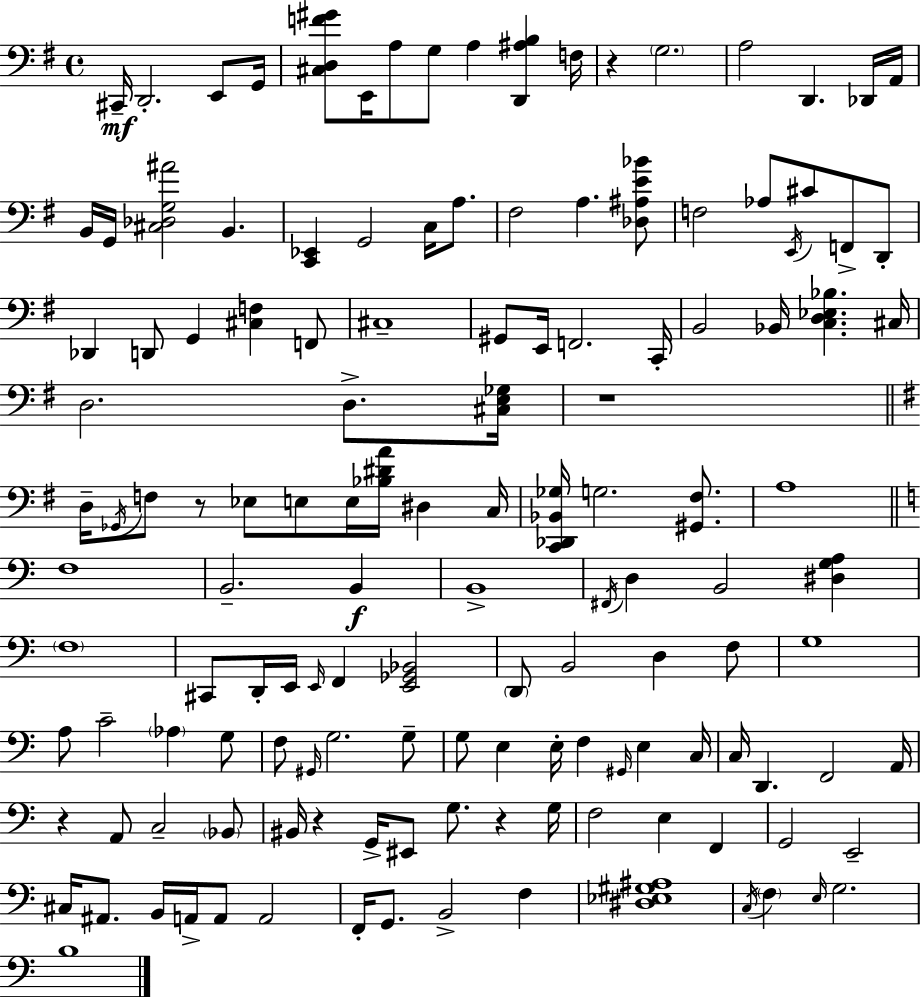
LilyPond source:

{
  \clef bass
  \time 4/4
  \defaultTimeSignature
  \key g \major
  cis,16--\mf d,2.-. e,8 g,16 | <cis d f' gis'>8 e,16 a8 g8 a4 <d, ais b>4 f16 | r4 \parenthesize g2. | a2 d,4. des,16 a,16 | \break b,16 g,16 <cis des g ais'>2 b,4. | <c, ees,>4 g,2 c16 a8. | fis2 a4. <des ais e' bes'>8 | f2 aes8 \acciaccatura { e,16 } cis'8 f,8-> d,8-. | \break des,4 d,8 g,4 <cis f>4 f,8 | cis1-- | gis,8 e,16 f,2. c,16-. | b,2 bes,16 <c d ees bes>4. cis16 | \break d2. d8.-> <cis e ges>16 | r1 | \bar "||" \break \key g \major d16-- \acciaccatura { ges,16 } f8 r8 ees8 e8 e16 <bes dis' a'>16 dis4 c16 | <c, des, bes, ges>16 g2. <gis, fis>8. | a1 | \bar "||" \break \key a \minor f1 | b,2.-- b,4\f | b,1-> | \acciaccatura { fis,16 } d4 b,2 <dis g a>4 | \break \parenthesize f1 | cis,8 d,16-. e,16 \grace { e,16 } f,4 <e, ges, bes,>2 | \parenthesize d,8 b,2 d4 f8 | g1 | \break a8 c'2-- \parenthesize aes4 g8 | f8 \grace { gis,16 } g2. g8-- | g8 e4 e16-. f4 \grace { gis,16 } e4 c16 | c16 d,4. f,2 a,16 | \break r4 a,8 c2-- \parenthesize bes,8 | bis,16 r4 g,16-> eis,8 g8. r4 g16 | f2 e4 f,4 | g,2 e,2-- | \break cis16 ais,8. b,16 a,16-> a,8 a,2 | f,16-. g,8. b,2-> f4 | <dis ees gis ais>1 | \acciaccatura { c16 } \parenthesize f4 \grace { e16 } g2. | \break b1 | \bar "|."
}